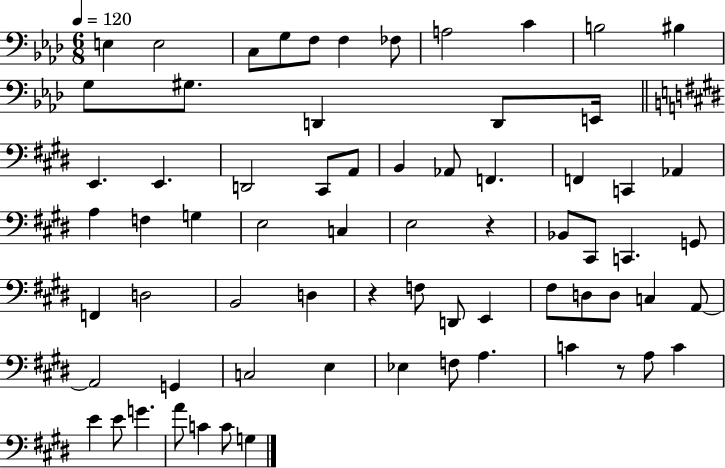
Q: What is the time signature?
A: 6/8